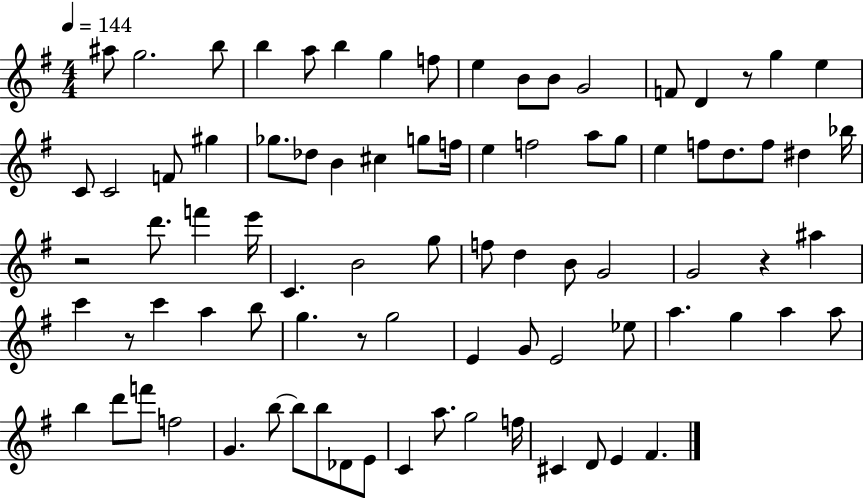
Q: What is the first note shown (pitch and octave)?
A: A#5